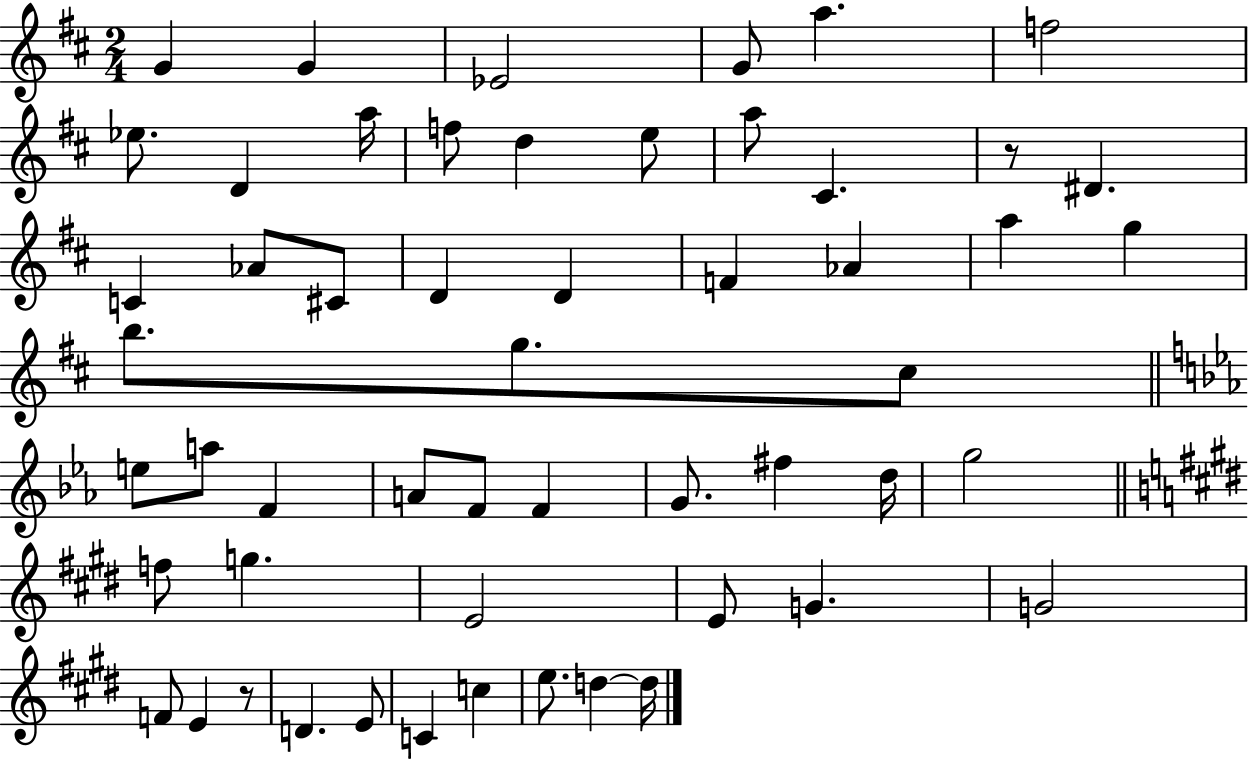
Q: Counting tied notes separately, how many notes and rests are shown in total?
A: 54